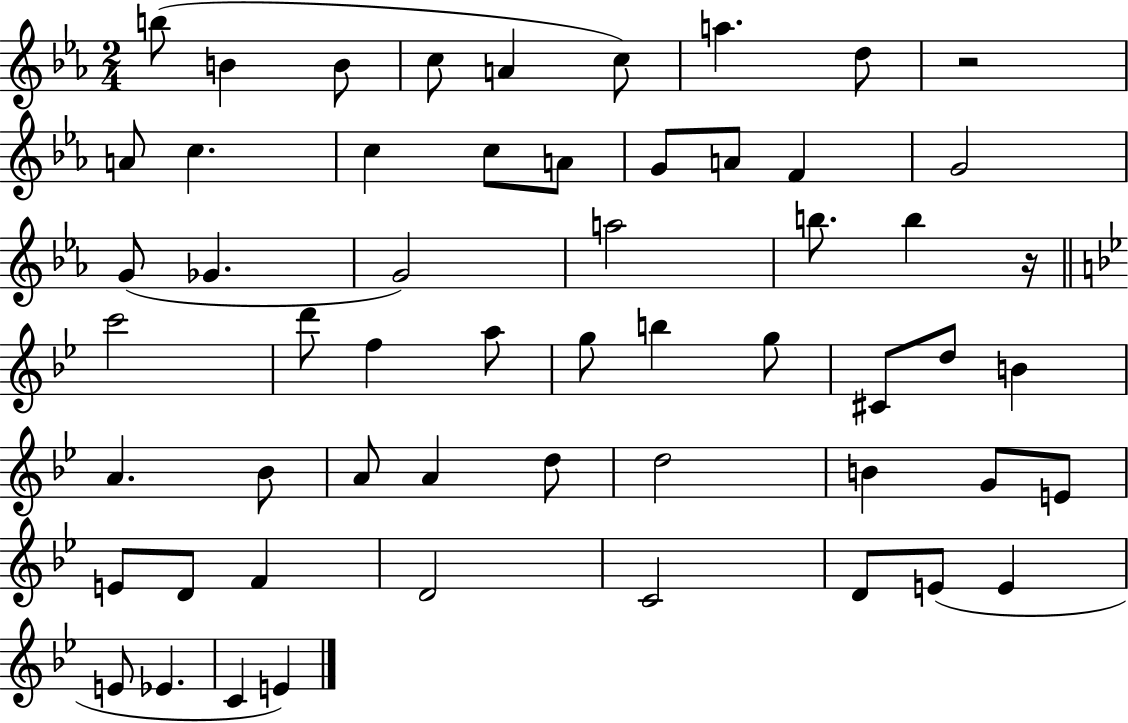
X:1
T:
M:2/4
L:1/8
K:Eb
(=b =B2 =B | c =A2 c) | =a3 d | z4 |
=A c3 | c2 c =A | G =A F2 | G4 |
(G _G3 | G4) | =a4 | =b3/2 =b2 z/2 ||
K:Bb
c'4 | d' f2 a | g =b2 g | ^C d =B2 |
A3 B | A A2 d | d4 | =B2 G =E |
=E D F2 | D4 | C4 | D (=E =E2 |
=E _E3 | C2 =E2) |]